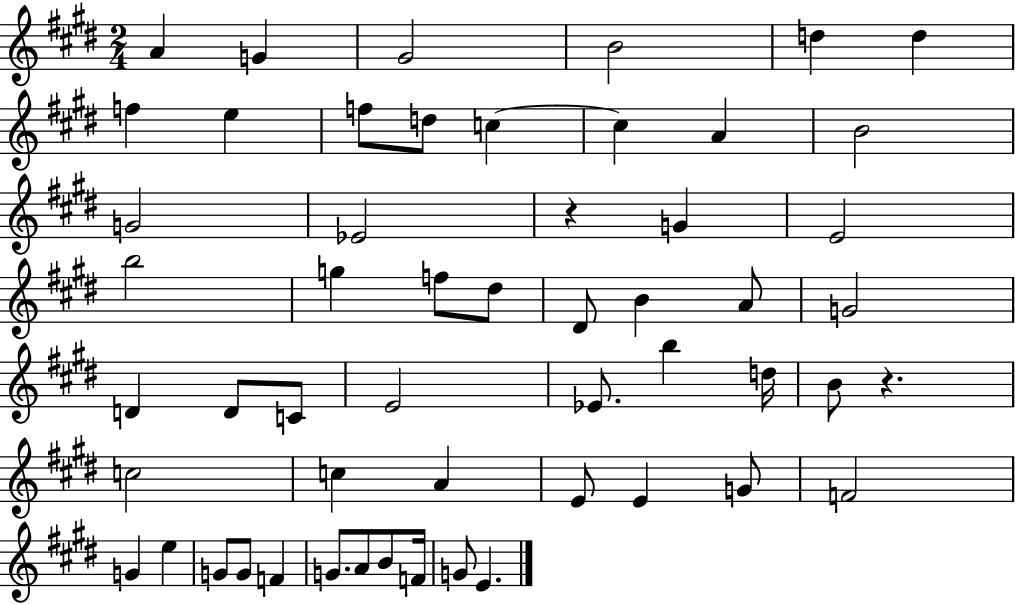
{
  \clef treble
  \numericTimeSignature
  \time 2/4
  \key e \major
  a'4 g'4 | gis'2 | b'2 | d''4 d''4 | \break f''4 e''4 | f''8 d''8 c''4~ | c''4 a'4 | b'2 | \break g'2 | ees'2 | r4 g'4 | e'2 | \break b''2 | g''4 f''8 dis''8 | dis'8 b'4 a'8 | g'2 | \break d'4 d'8 c'8 | e'2 | ees'8. b''4 d''16 | b'8 r4. | \break c''2 | c''4 a'4 | e'8 e'4 g'8 | f'2 | \break g'4 e''4 | g'8 g'8 f'4 | g'8. a'8 b'8 f'16 | g'8 e'4. | \break \bar "|."
}